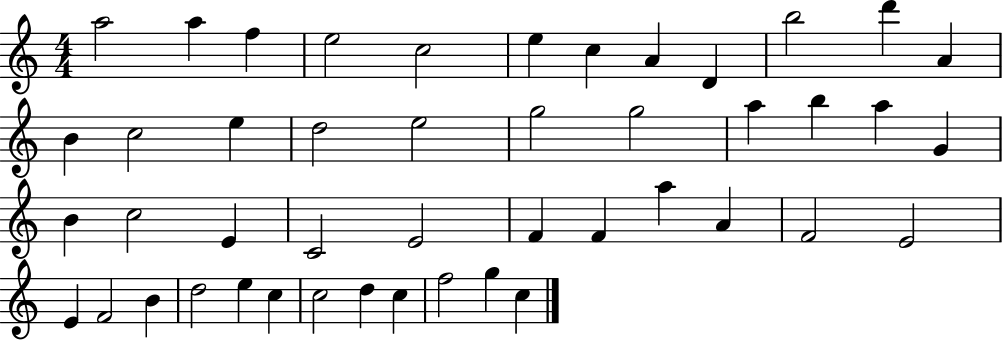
{
  \clef treble
  \numericTimeSignature
  \time 4/4
  \key c \major
  a''2 a''4 f''4 | e''2 c''2 | e''4 c''4 a'4 d'4 | b''2 d'''4 a'4 | \break b'4 c''2 e''4 | d''2 e''2 | g''2 g''2 | a''4 b''4 a''4 g'4 | \break b'4 c''2 e'4 | c'2 e'2 | f'4 f'4 a''4 a'4 | f'2 e'2 | \break e'4 f'2 b'4 | d''2 e''4 c''4 | c''2 d''4 c''4 | f''2 g''4 c''4 | \break \bar "|."
}